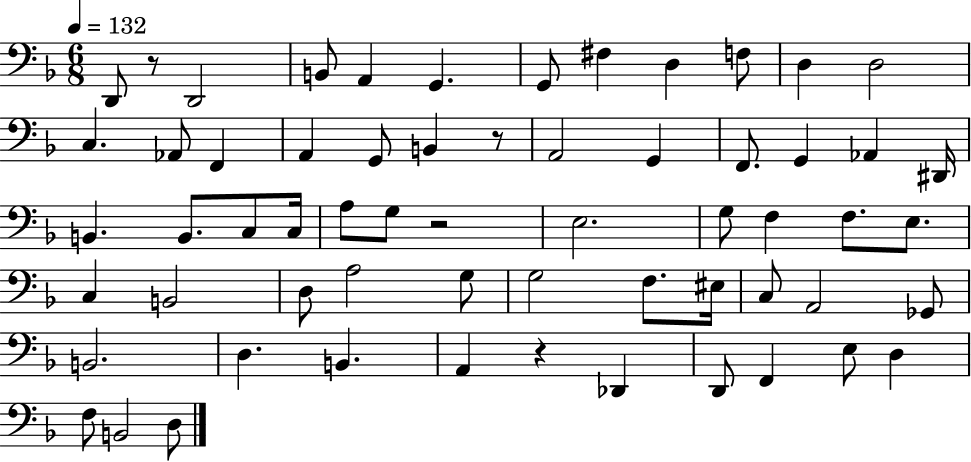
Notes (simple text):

D2/e R/e D2/h B2/e A2/q G2/q. G2/e F#3/q D3/q F3/e D3/q D3/h C3/q. Ab2/e F2/q A2/q G2/e B2/q R/e A2/h G2/q F2/e. G2/q Ab2/q D#2/s B2/q. B2/e. C3/e C3/s A3/e G3/e R/h E3/h. G3/e F3/q F3/e. E3/e. C3/q B2/h D3/e A3/h G3/e G3/h F3/e. E#3/s C3/e A2/h Gb2/e B2/h. D3/q. B2/q. A2/q R/q Db2/q D2/e F2/q E3/e D3/q F3/e B2/h D3/e